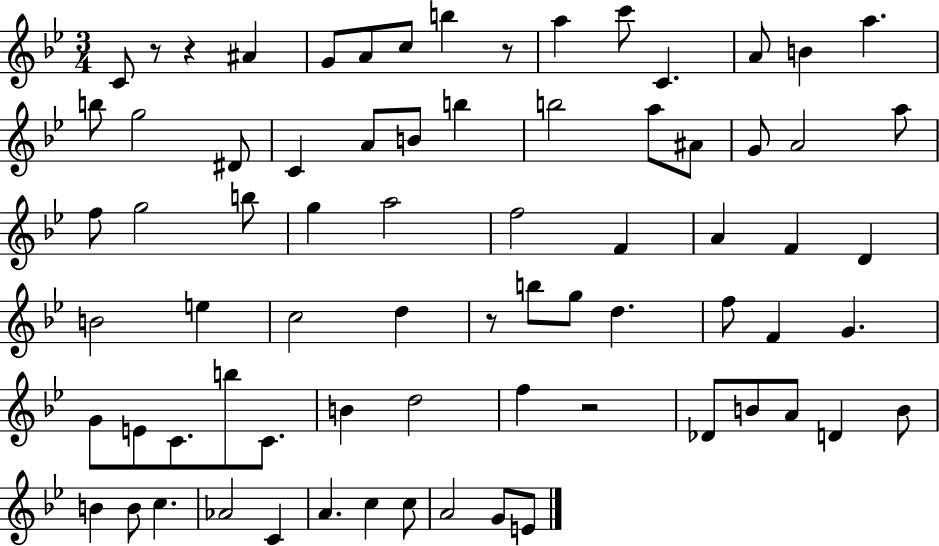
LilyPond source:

{
  \clef treble
  \numericTimeSignature
  \time 3/4
  \key bes \major
  c'8 r8 r4 ais'4 | g'8 a'8 c''8 b''4 r8 | a''4 c'''8 c'4. | a'8 b'4 a''4. | \break b''8 g''2 dis'8 | c'4 a'8 b'8 b''4 | b''2 a''8 ais'8 | g'8 a'2 a''8 | \break f''8 g''2 b''8 | g''4 a''2 | f''2 f'4 | a'4 f'4 d'4 | \break b'2 e''4 | c''2 d''4 | r8 b''8 g''8 d''4. | f''8 f'4 g'4. | \break g'8 e'8 c'8. b''8 c'8. | b'4 d''2 | f''4 r2 | des'8 b'8 a'8 d'4 b'8 | \break b'4 b'8 c''4. | aes'2 c'4 | a'4. c''4 c''8 | a'2 g'8 e'8 | \break \bar "|."
}